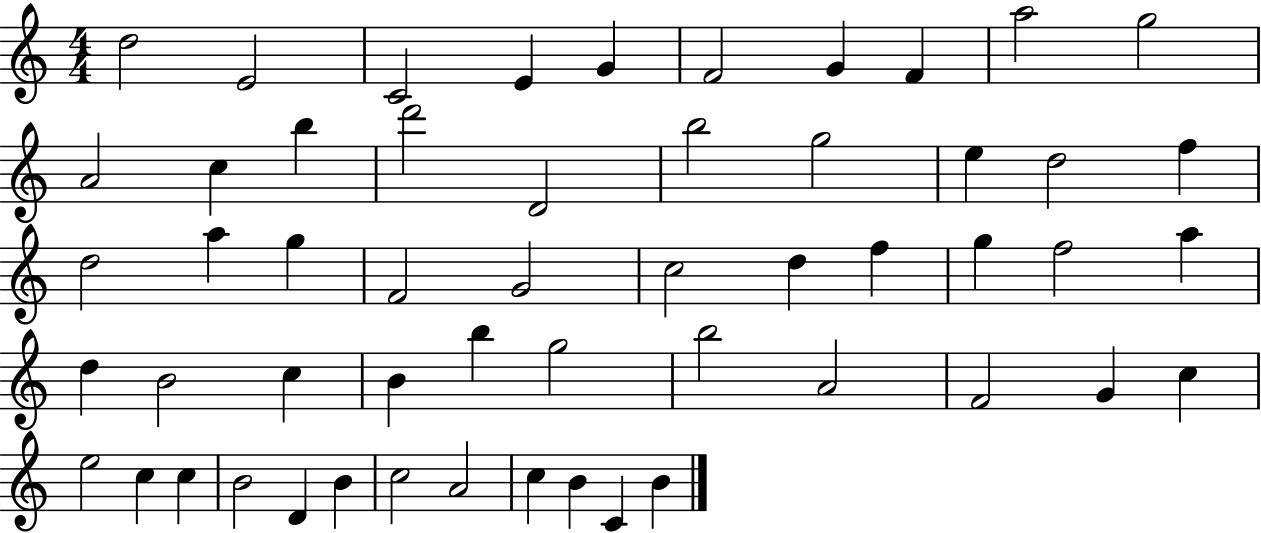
D5/h E4/h C4/h E4/q G4/q F4/h G4/q F4/q A5/h G5/h A4/h C5/q B5/q D6/h D4/h B5/h G5/h E5/q D5/h F5/q D5/h A5/q G5/q F4/h G4/h C5/h D5/q F5/q G5/q F5/h A5/q D5/q B4/h C5/q B4/q B5/q G5/h B5/h A4/h F4/h G4/q C5/q E5/h C5/q C5/q B4/h D4/q B4/q C5/h A4/h C5/q B4/q C4/q B4/q